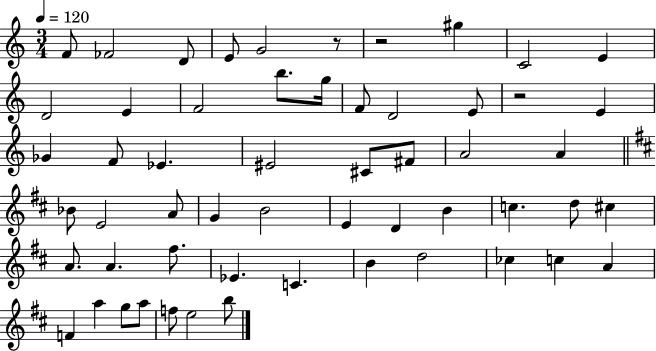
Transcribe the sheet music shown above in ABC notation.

X:1
T:
M:3/4
L:1/8
Q:1/4=120
K:C
F _F4 D | E G4 z | z4 ^g2 | C4 E2 |
D4 E2 | F4 b3/2 g/2 | F D4 E | z4 E2 |
_G2 F _E3 | ^E4 ^C ^F | A4 A2 ||
K:D
_B E4 A | G2 B4 | E2 D2 B2 | =c3 d ^c2 |
A3/2 A3 f3/2 | _E3 =C3 | B2 d4 | _c2 =c2 A2 |
=F2 a2 g a | =f e4 b |]